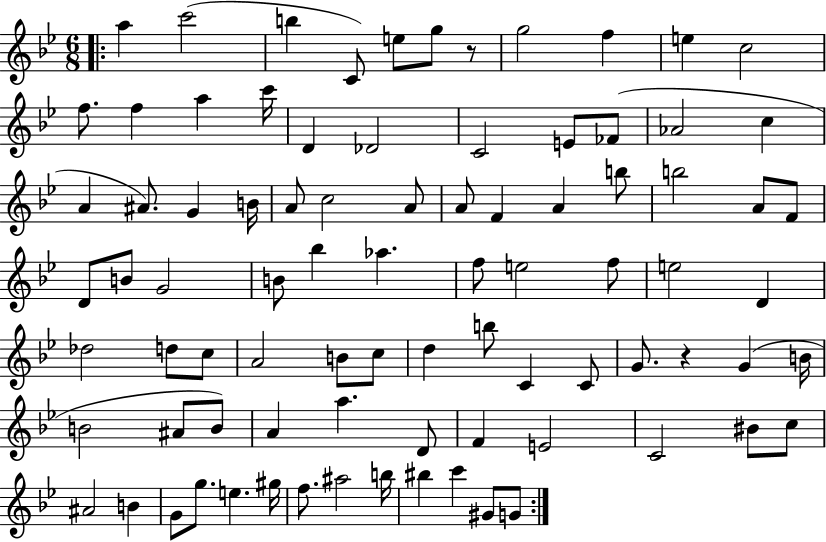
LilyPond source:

{
  \clef treble
  \numericTimeSignature
  \time 6/8
  \key bes \major
  \repeat volta 2 { \bar ".|:" a''4 c'''2( | b''4 c'8) e''8 g''8 r8 | g''2 f''4 | e''4 c''2 | \break f''8. f''4 a''4 c'''16 | d'4 des'2 | c'2 e'8 fes'8( | aes'2 c''4 | \break a'4 ais'8.) g'4 b'16 | a'8 c''2 a'8 | a'8 f'4 a'4 b''8 | b''2 a'8 f'8 | \break d'8 b'8 g'2 | b'8 bes''4 aes''4. | f''8 e''2 f''8 | e''2 d'4 | \break des''2 d''8 c''8 | a'2 b'8 c''8 | d''4 b''8 c'4 c'8 | g'8. r4 g'4( b'16 | \break b'2 ais'8 b'8) | a'4 a''4. d'8 | f'4 e'2 | c'2 bis'8 c''8 | \break ais'2 b'4 | g'8 g''8. e''4. gis''16 | f''8. ais''2 b''16 | bis''4 c'''4 gis'8 g'8 | \break }
}